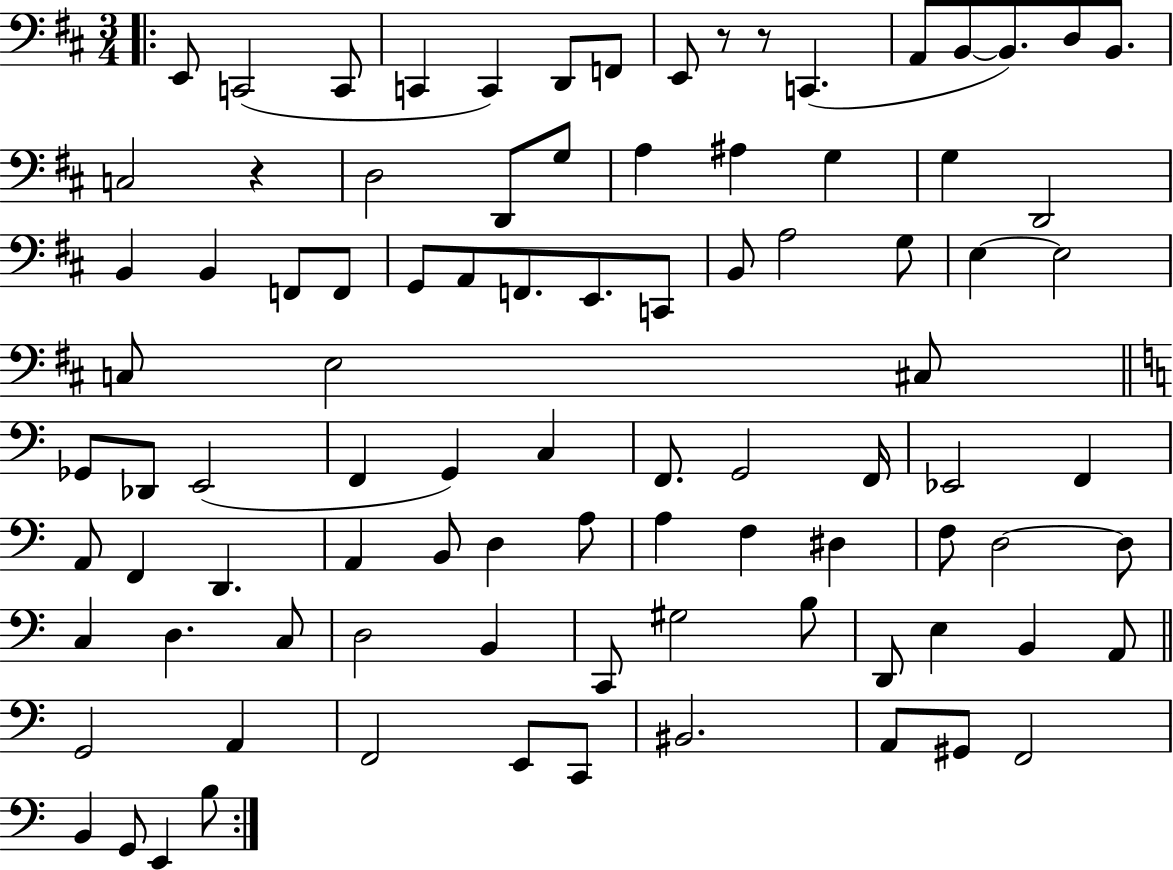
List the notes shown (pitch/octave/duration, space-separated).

E2/e C2/h C2/e C2/q C2/q D2/e F2/e E2/e R/e R/e C2/q. A2/e B2/e B2/e. D3/e B2/e. C3/h R/q D3/h D2/e G3/e A3/q A#3/q G3/q G3/q D2/h B2/q B2/q F2/e F2/e G2/e A2/e F2/e. E2/e. C2/e B2/e A3/h G3/e E3/q E3/h C3/e E3/h C#3/e Gb2/e Db2/e E2/h F2/q G2/q C3/q F2/e. G2/h F2/s Eb2/h F2/q A2/e F2/q D2/q. A2/q B2/e D3/q A3/e A3/q F3/q D#3/q F3/e D3/h D3/e C3/q D3/q. C3/e D3/h B2/q C2/e G#3/h B3/e D2/e E3/q B2/q A2/e G2/h A2/q F2/h E2/e C2/e B#2/h. A2/e G#2/e F2/h B2/q G2/e E2/q B3/e